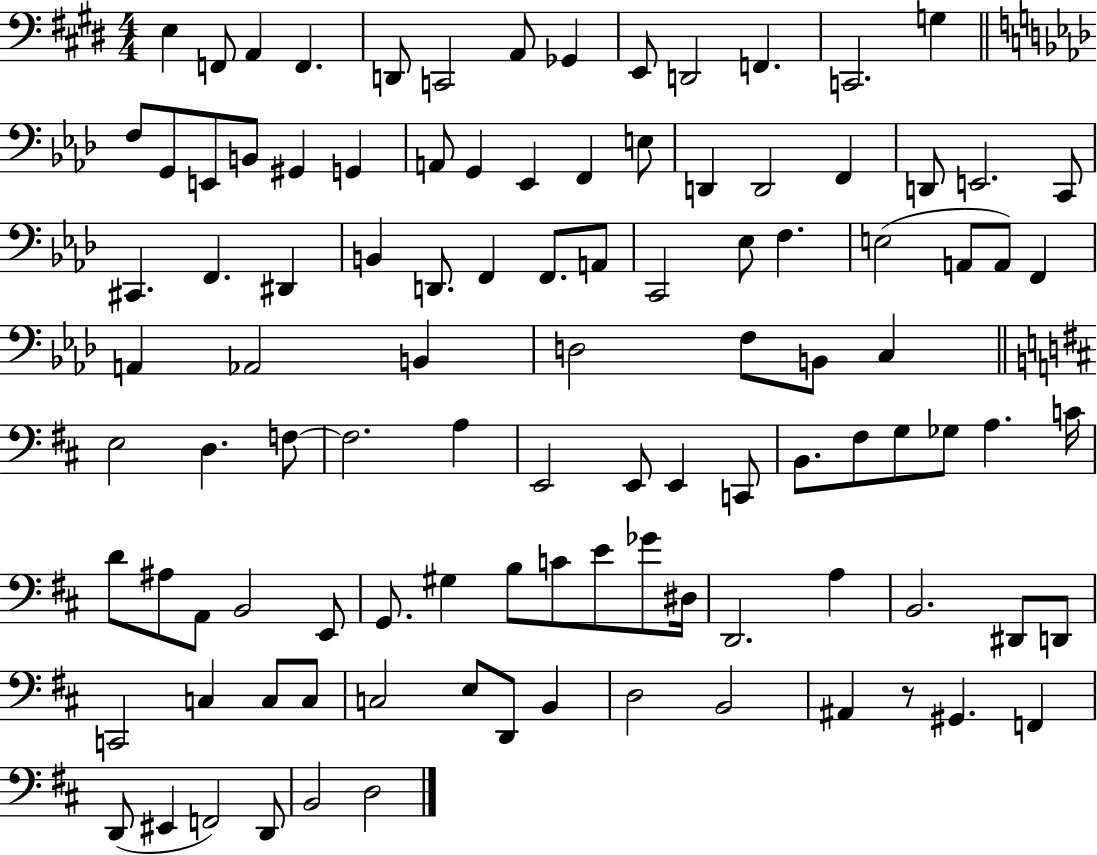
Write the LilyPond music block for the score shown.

{
  \clef bass
  \numericTimeSignature
  \time 4/4
  \key e \major
  e4 f,8 a,4 f,4. | d,8 c,2 a,8 ges,4 | e,8 d,2 f,4. | c,2. g4 | \break \bar "||" \break \key aes \major f8 g,8 e,8 b,8 gis,4 g,4 | a,8 g,4 ees,4 f,4 e8 | d,4 d,2 f,4 | d,8 e,2. c,8 | \break cis,4. f,4. dis,4 | b,4 d,8. f,4 f,8. a,8 | c,2 ees8 f4. | e2( a,8 a,8) f,4 | \break a,4 aes,2 b,4 | d2 f8 b,8 c4 | \bar "||" \break \key b \minor e2 d4. f8~ | f2. a4 | e,2 e,8 e,4 c,8 | b,8. fis8 g8 ges8 a4. c'16 | \break d'8 ais8 a,8 b,2 e,8 | g,8. gis4 b8 c'8 e'8 ges'8 dis16 | d,2. a4 | b,2. dis,8 d,8 | \break c,2 c4 c8 c8 | c2 e8 d,8 b,4 | d2 b,2 | ais,4 r8 gis,4. f,4 | \break d,8( eis,4 f,2) d,8 | b,2 d2 | \bar "|."
}